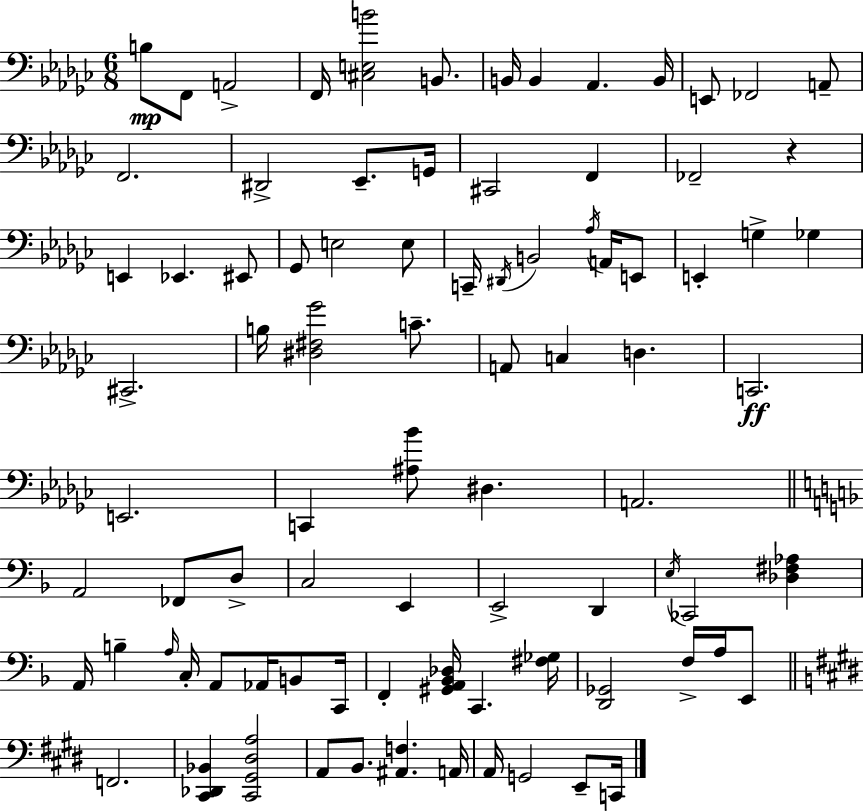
B3/e F2/e A2/h F2/s [C#3,E3,B4]/h B2/e. B2/s B2/q Ab2/q. B2/s E2/e Fb2/h A2/e F2/h. D#2/h Eb2/e. G2/s C#2/h F2/q Fb2/h R/q E2/q Eb2/q. E#2/e Gb2/e E3/h E3/e C2/s {D#2/s} B2/h {Ab3/s} A2/s E2/e E2/q G3/q Gb3/q C#2/h. B3/s [D#3,F#3,Gb4]/h C4/e. A2/e C3/q D3/q. C2/h. E2/h. C2/q [A#3,Bb4]/e D#3/q. A2/h. A2/h Fb2/e D3/e C3/h E2/q E2/h D2/q {E3/s} Cb2/h [Db3,F#3,Ab3]/q A2/s B3/q {A3/s} C3/s A2/e Ab2/s B2/e C2/s F2/q [G#2,A2,Bb2,Db3]/s C2/q. [F#3,Gb3]/s [D2,Gb2]/h F3/s A3/s E2/e F2/h. [C#2,Db2,Bb2]/q [C#2,G#2,D#3,A3]/h A2/e B2/e. [A#2,F3]/q. A2/s A2/s G2/h E2/e C2/s